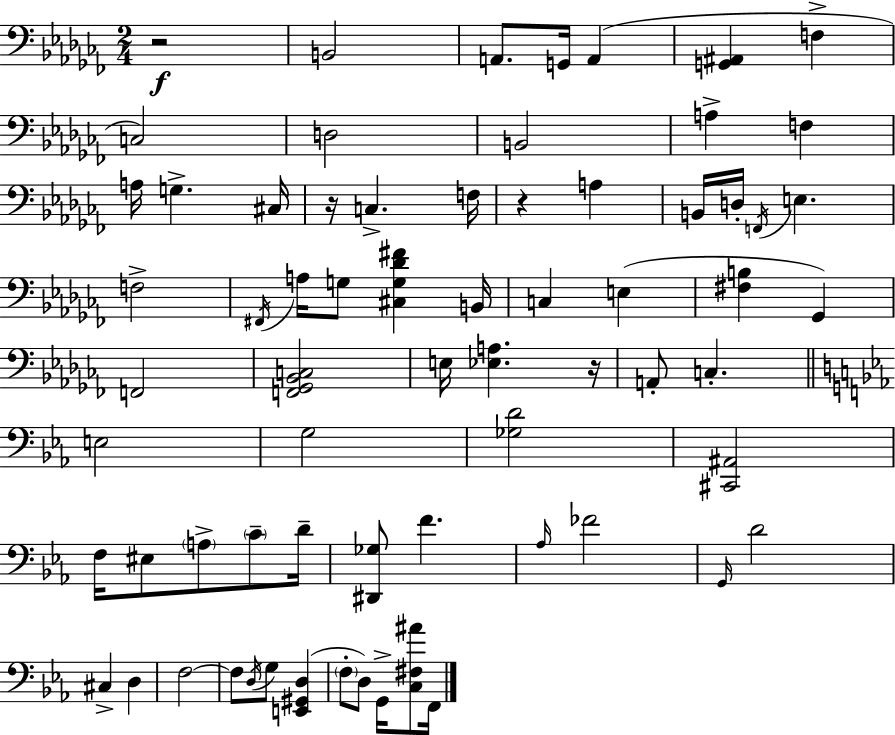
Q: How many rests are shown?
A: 4